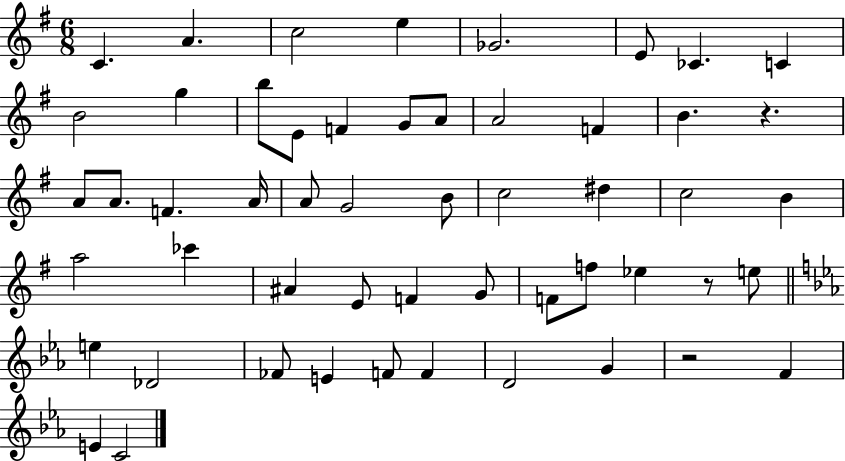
X:1
T:
M:6/8
L:1/8
K:G
C3 A3 | c4 e2 | _G6 | E _C3 =C2 |
B4 g2 | b E =F2 G A | A4 =F2 | B3 z3 |
A A3/2 =F3 A/2 | A G4 B | c4 ^d2 | c4 B2 |
a4 _c'2 | ^A2 E =F2 G | =F =f _e2 z =e ||
K:Eb
=e2 _D4 | _F =E2 =F =F2 | D4 G2 | z4 F2 |
=E2 C4 |]